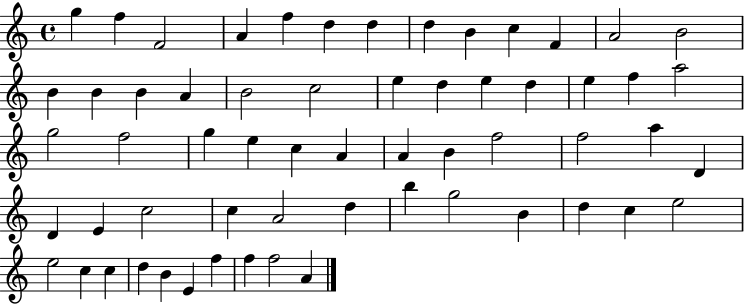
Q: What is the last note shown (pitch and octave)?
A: A4